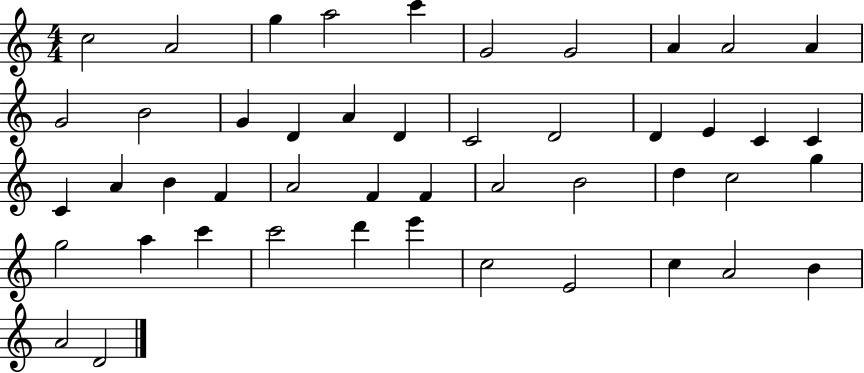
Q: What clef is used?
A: treble